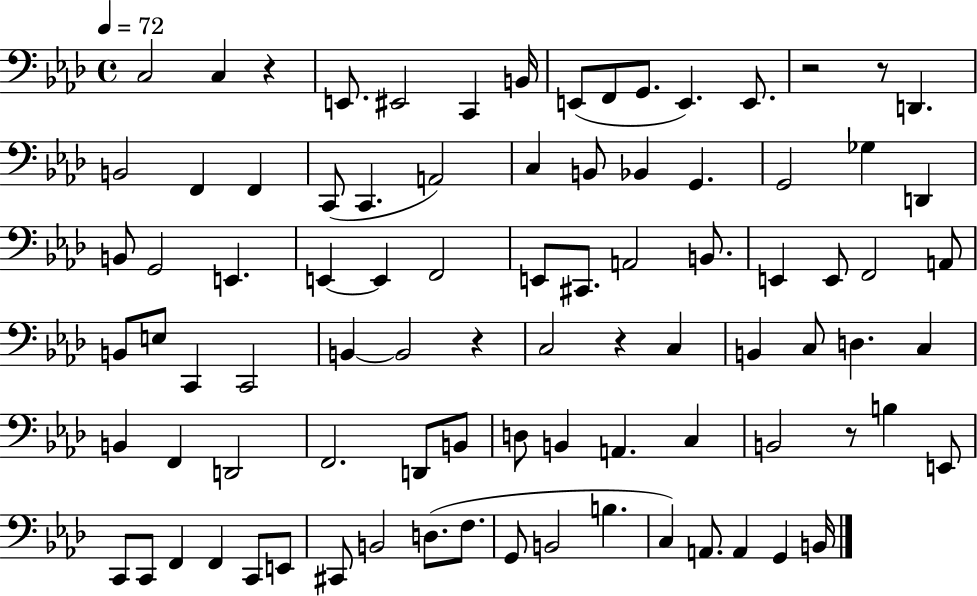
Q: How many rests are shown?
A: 6